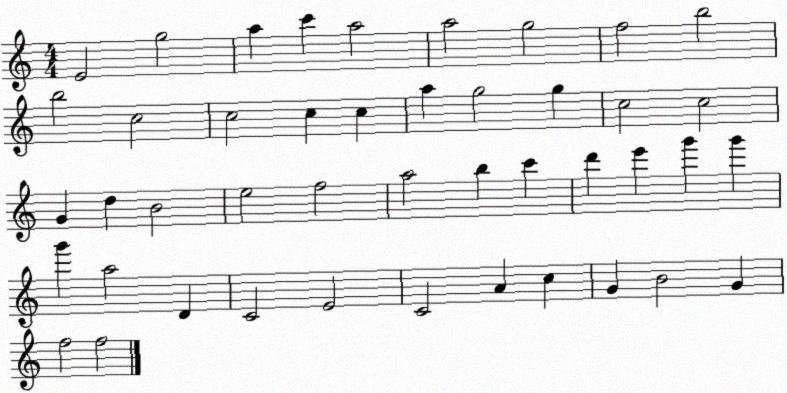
X:1
T:
M:4/4
L:1/8
K:C
E4 g4 | a2 c'2 a4 | a4 g4 | f4 b4 |
b4 c4 | c4 c2 c2 | a2 g4 g2 | c4 c4 |
G2 d2 B4 | e4 f4 | a4 b2 c'2 | d'2 e'2 g'2 g'2 |
g'2 a4 D2 | C4 E4 | C4 A2 c2 | G2 B4 G2 |
f4 f4 |]